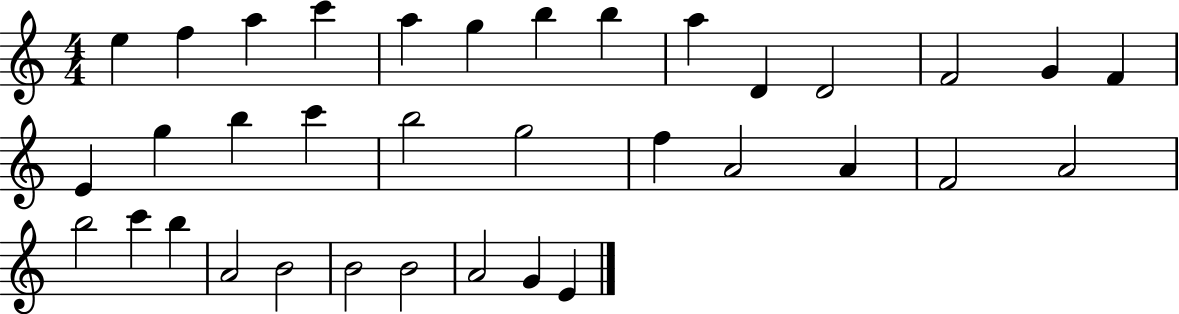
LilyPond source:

{
  \clef treble
  \numericTimeSignature
  \time 4/4
  \key c \major
  e''4 f''4 a''4 c'''4 | a''4 g''4 b''4 b''4 | a''4 d'4 d'2 | f'2 g'4 f'4 | \break e'4 g''4 b''4 c'''4 | b''2 g''2 | f''4 a'2 a'4 | f'2 a'2 | \break b''2 c'''4 b''4 | a'2 b'2 | b'2 b'2 | a'2 g'4 e'4 | \break \bar "|."
}